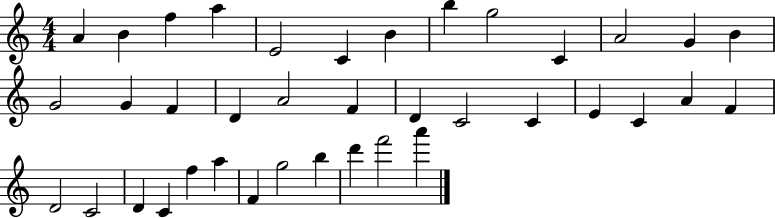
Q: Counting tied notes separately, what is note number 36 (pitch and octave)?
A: D6